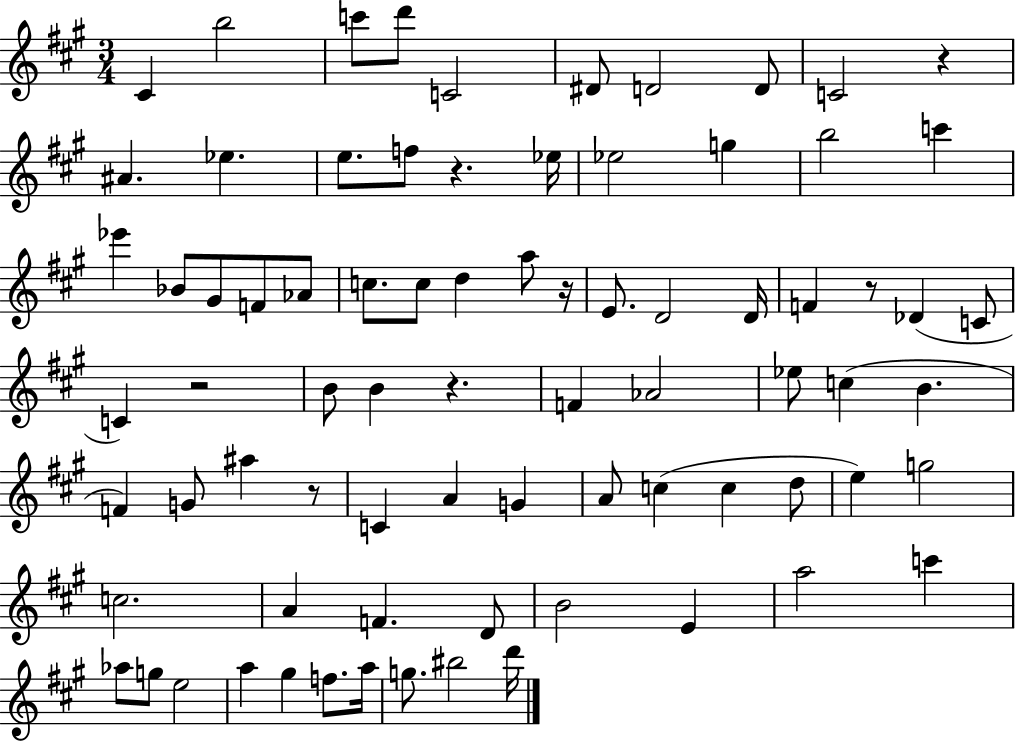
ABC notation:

X:1
T:
M:3/4
L:1/8
K:A
C2 b4 | =c' d' =C4 | ^D =D4 =D | =C4 z2 |
^A3 _e3 | e3/2 =f z3 _e/2 | _e4 =g2 | b4 =c'2 |
_e'2 _B G =F _A | =c3/2 =c d2 a z/2 | E3/2 D4 D/2 | =F2 z (_D2 =C |
=C2) z4 | B B2 z3 | =F2 _A4 | _e (=c2 B3 |
=F2) =G ^a2 z | =C2 A2 =G2 | A (=c2 =c2 d | e2) =g4 |
=c6 | A2 =F3 D | B4 E2 | a4 =c'2 |
_a =g e4 | a2 g2 =f3/2 a/2 | =g3/2 ^b4 d'/2 |]